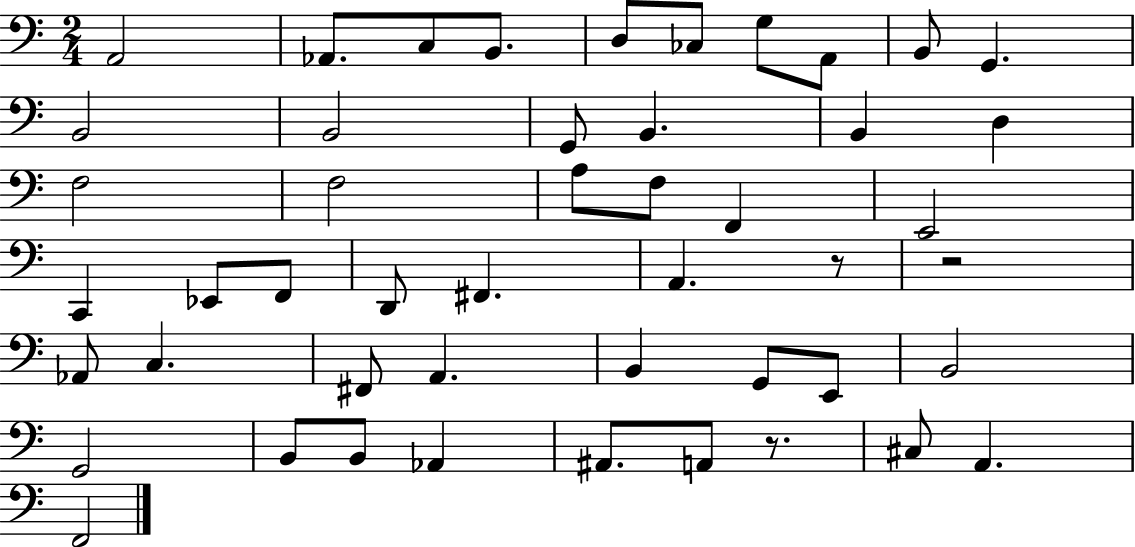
{
  \clef bass
  \numericTimeSignature
  \time 2/4
  \key c \major
  a,2 | aes,8. c8 b,8. | d8 ces8 g8 a,8 | b,8 g,4. | \break b,2 | b,2 | g,8 b,4. | b,4 d4 | \break f2 | f2 | a8 f8 f,4 | e,2 | \break c,4 ees,8 f,8 | d,8 fis,4. | a,4. r8 | r2 | \break aes,8 c4. | fis,8 a,4. | b,4 g,8 e,8 | b,2 | \break g,2 | b,8 b,8 aes,4 | ais,8. a,8 r8. | cis8 a,4. | \break f,2 | \bar "|."
}